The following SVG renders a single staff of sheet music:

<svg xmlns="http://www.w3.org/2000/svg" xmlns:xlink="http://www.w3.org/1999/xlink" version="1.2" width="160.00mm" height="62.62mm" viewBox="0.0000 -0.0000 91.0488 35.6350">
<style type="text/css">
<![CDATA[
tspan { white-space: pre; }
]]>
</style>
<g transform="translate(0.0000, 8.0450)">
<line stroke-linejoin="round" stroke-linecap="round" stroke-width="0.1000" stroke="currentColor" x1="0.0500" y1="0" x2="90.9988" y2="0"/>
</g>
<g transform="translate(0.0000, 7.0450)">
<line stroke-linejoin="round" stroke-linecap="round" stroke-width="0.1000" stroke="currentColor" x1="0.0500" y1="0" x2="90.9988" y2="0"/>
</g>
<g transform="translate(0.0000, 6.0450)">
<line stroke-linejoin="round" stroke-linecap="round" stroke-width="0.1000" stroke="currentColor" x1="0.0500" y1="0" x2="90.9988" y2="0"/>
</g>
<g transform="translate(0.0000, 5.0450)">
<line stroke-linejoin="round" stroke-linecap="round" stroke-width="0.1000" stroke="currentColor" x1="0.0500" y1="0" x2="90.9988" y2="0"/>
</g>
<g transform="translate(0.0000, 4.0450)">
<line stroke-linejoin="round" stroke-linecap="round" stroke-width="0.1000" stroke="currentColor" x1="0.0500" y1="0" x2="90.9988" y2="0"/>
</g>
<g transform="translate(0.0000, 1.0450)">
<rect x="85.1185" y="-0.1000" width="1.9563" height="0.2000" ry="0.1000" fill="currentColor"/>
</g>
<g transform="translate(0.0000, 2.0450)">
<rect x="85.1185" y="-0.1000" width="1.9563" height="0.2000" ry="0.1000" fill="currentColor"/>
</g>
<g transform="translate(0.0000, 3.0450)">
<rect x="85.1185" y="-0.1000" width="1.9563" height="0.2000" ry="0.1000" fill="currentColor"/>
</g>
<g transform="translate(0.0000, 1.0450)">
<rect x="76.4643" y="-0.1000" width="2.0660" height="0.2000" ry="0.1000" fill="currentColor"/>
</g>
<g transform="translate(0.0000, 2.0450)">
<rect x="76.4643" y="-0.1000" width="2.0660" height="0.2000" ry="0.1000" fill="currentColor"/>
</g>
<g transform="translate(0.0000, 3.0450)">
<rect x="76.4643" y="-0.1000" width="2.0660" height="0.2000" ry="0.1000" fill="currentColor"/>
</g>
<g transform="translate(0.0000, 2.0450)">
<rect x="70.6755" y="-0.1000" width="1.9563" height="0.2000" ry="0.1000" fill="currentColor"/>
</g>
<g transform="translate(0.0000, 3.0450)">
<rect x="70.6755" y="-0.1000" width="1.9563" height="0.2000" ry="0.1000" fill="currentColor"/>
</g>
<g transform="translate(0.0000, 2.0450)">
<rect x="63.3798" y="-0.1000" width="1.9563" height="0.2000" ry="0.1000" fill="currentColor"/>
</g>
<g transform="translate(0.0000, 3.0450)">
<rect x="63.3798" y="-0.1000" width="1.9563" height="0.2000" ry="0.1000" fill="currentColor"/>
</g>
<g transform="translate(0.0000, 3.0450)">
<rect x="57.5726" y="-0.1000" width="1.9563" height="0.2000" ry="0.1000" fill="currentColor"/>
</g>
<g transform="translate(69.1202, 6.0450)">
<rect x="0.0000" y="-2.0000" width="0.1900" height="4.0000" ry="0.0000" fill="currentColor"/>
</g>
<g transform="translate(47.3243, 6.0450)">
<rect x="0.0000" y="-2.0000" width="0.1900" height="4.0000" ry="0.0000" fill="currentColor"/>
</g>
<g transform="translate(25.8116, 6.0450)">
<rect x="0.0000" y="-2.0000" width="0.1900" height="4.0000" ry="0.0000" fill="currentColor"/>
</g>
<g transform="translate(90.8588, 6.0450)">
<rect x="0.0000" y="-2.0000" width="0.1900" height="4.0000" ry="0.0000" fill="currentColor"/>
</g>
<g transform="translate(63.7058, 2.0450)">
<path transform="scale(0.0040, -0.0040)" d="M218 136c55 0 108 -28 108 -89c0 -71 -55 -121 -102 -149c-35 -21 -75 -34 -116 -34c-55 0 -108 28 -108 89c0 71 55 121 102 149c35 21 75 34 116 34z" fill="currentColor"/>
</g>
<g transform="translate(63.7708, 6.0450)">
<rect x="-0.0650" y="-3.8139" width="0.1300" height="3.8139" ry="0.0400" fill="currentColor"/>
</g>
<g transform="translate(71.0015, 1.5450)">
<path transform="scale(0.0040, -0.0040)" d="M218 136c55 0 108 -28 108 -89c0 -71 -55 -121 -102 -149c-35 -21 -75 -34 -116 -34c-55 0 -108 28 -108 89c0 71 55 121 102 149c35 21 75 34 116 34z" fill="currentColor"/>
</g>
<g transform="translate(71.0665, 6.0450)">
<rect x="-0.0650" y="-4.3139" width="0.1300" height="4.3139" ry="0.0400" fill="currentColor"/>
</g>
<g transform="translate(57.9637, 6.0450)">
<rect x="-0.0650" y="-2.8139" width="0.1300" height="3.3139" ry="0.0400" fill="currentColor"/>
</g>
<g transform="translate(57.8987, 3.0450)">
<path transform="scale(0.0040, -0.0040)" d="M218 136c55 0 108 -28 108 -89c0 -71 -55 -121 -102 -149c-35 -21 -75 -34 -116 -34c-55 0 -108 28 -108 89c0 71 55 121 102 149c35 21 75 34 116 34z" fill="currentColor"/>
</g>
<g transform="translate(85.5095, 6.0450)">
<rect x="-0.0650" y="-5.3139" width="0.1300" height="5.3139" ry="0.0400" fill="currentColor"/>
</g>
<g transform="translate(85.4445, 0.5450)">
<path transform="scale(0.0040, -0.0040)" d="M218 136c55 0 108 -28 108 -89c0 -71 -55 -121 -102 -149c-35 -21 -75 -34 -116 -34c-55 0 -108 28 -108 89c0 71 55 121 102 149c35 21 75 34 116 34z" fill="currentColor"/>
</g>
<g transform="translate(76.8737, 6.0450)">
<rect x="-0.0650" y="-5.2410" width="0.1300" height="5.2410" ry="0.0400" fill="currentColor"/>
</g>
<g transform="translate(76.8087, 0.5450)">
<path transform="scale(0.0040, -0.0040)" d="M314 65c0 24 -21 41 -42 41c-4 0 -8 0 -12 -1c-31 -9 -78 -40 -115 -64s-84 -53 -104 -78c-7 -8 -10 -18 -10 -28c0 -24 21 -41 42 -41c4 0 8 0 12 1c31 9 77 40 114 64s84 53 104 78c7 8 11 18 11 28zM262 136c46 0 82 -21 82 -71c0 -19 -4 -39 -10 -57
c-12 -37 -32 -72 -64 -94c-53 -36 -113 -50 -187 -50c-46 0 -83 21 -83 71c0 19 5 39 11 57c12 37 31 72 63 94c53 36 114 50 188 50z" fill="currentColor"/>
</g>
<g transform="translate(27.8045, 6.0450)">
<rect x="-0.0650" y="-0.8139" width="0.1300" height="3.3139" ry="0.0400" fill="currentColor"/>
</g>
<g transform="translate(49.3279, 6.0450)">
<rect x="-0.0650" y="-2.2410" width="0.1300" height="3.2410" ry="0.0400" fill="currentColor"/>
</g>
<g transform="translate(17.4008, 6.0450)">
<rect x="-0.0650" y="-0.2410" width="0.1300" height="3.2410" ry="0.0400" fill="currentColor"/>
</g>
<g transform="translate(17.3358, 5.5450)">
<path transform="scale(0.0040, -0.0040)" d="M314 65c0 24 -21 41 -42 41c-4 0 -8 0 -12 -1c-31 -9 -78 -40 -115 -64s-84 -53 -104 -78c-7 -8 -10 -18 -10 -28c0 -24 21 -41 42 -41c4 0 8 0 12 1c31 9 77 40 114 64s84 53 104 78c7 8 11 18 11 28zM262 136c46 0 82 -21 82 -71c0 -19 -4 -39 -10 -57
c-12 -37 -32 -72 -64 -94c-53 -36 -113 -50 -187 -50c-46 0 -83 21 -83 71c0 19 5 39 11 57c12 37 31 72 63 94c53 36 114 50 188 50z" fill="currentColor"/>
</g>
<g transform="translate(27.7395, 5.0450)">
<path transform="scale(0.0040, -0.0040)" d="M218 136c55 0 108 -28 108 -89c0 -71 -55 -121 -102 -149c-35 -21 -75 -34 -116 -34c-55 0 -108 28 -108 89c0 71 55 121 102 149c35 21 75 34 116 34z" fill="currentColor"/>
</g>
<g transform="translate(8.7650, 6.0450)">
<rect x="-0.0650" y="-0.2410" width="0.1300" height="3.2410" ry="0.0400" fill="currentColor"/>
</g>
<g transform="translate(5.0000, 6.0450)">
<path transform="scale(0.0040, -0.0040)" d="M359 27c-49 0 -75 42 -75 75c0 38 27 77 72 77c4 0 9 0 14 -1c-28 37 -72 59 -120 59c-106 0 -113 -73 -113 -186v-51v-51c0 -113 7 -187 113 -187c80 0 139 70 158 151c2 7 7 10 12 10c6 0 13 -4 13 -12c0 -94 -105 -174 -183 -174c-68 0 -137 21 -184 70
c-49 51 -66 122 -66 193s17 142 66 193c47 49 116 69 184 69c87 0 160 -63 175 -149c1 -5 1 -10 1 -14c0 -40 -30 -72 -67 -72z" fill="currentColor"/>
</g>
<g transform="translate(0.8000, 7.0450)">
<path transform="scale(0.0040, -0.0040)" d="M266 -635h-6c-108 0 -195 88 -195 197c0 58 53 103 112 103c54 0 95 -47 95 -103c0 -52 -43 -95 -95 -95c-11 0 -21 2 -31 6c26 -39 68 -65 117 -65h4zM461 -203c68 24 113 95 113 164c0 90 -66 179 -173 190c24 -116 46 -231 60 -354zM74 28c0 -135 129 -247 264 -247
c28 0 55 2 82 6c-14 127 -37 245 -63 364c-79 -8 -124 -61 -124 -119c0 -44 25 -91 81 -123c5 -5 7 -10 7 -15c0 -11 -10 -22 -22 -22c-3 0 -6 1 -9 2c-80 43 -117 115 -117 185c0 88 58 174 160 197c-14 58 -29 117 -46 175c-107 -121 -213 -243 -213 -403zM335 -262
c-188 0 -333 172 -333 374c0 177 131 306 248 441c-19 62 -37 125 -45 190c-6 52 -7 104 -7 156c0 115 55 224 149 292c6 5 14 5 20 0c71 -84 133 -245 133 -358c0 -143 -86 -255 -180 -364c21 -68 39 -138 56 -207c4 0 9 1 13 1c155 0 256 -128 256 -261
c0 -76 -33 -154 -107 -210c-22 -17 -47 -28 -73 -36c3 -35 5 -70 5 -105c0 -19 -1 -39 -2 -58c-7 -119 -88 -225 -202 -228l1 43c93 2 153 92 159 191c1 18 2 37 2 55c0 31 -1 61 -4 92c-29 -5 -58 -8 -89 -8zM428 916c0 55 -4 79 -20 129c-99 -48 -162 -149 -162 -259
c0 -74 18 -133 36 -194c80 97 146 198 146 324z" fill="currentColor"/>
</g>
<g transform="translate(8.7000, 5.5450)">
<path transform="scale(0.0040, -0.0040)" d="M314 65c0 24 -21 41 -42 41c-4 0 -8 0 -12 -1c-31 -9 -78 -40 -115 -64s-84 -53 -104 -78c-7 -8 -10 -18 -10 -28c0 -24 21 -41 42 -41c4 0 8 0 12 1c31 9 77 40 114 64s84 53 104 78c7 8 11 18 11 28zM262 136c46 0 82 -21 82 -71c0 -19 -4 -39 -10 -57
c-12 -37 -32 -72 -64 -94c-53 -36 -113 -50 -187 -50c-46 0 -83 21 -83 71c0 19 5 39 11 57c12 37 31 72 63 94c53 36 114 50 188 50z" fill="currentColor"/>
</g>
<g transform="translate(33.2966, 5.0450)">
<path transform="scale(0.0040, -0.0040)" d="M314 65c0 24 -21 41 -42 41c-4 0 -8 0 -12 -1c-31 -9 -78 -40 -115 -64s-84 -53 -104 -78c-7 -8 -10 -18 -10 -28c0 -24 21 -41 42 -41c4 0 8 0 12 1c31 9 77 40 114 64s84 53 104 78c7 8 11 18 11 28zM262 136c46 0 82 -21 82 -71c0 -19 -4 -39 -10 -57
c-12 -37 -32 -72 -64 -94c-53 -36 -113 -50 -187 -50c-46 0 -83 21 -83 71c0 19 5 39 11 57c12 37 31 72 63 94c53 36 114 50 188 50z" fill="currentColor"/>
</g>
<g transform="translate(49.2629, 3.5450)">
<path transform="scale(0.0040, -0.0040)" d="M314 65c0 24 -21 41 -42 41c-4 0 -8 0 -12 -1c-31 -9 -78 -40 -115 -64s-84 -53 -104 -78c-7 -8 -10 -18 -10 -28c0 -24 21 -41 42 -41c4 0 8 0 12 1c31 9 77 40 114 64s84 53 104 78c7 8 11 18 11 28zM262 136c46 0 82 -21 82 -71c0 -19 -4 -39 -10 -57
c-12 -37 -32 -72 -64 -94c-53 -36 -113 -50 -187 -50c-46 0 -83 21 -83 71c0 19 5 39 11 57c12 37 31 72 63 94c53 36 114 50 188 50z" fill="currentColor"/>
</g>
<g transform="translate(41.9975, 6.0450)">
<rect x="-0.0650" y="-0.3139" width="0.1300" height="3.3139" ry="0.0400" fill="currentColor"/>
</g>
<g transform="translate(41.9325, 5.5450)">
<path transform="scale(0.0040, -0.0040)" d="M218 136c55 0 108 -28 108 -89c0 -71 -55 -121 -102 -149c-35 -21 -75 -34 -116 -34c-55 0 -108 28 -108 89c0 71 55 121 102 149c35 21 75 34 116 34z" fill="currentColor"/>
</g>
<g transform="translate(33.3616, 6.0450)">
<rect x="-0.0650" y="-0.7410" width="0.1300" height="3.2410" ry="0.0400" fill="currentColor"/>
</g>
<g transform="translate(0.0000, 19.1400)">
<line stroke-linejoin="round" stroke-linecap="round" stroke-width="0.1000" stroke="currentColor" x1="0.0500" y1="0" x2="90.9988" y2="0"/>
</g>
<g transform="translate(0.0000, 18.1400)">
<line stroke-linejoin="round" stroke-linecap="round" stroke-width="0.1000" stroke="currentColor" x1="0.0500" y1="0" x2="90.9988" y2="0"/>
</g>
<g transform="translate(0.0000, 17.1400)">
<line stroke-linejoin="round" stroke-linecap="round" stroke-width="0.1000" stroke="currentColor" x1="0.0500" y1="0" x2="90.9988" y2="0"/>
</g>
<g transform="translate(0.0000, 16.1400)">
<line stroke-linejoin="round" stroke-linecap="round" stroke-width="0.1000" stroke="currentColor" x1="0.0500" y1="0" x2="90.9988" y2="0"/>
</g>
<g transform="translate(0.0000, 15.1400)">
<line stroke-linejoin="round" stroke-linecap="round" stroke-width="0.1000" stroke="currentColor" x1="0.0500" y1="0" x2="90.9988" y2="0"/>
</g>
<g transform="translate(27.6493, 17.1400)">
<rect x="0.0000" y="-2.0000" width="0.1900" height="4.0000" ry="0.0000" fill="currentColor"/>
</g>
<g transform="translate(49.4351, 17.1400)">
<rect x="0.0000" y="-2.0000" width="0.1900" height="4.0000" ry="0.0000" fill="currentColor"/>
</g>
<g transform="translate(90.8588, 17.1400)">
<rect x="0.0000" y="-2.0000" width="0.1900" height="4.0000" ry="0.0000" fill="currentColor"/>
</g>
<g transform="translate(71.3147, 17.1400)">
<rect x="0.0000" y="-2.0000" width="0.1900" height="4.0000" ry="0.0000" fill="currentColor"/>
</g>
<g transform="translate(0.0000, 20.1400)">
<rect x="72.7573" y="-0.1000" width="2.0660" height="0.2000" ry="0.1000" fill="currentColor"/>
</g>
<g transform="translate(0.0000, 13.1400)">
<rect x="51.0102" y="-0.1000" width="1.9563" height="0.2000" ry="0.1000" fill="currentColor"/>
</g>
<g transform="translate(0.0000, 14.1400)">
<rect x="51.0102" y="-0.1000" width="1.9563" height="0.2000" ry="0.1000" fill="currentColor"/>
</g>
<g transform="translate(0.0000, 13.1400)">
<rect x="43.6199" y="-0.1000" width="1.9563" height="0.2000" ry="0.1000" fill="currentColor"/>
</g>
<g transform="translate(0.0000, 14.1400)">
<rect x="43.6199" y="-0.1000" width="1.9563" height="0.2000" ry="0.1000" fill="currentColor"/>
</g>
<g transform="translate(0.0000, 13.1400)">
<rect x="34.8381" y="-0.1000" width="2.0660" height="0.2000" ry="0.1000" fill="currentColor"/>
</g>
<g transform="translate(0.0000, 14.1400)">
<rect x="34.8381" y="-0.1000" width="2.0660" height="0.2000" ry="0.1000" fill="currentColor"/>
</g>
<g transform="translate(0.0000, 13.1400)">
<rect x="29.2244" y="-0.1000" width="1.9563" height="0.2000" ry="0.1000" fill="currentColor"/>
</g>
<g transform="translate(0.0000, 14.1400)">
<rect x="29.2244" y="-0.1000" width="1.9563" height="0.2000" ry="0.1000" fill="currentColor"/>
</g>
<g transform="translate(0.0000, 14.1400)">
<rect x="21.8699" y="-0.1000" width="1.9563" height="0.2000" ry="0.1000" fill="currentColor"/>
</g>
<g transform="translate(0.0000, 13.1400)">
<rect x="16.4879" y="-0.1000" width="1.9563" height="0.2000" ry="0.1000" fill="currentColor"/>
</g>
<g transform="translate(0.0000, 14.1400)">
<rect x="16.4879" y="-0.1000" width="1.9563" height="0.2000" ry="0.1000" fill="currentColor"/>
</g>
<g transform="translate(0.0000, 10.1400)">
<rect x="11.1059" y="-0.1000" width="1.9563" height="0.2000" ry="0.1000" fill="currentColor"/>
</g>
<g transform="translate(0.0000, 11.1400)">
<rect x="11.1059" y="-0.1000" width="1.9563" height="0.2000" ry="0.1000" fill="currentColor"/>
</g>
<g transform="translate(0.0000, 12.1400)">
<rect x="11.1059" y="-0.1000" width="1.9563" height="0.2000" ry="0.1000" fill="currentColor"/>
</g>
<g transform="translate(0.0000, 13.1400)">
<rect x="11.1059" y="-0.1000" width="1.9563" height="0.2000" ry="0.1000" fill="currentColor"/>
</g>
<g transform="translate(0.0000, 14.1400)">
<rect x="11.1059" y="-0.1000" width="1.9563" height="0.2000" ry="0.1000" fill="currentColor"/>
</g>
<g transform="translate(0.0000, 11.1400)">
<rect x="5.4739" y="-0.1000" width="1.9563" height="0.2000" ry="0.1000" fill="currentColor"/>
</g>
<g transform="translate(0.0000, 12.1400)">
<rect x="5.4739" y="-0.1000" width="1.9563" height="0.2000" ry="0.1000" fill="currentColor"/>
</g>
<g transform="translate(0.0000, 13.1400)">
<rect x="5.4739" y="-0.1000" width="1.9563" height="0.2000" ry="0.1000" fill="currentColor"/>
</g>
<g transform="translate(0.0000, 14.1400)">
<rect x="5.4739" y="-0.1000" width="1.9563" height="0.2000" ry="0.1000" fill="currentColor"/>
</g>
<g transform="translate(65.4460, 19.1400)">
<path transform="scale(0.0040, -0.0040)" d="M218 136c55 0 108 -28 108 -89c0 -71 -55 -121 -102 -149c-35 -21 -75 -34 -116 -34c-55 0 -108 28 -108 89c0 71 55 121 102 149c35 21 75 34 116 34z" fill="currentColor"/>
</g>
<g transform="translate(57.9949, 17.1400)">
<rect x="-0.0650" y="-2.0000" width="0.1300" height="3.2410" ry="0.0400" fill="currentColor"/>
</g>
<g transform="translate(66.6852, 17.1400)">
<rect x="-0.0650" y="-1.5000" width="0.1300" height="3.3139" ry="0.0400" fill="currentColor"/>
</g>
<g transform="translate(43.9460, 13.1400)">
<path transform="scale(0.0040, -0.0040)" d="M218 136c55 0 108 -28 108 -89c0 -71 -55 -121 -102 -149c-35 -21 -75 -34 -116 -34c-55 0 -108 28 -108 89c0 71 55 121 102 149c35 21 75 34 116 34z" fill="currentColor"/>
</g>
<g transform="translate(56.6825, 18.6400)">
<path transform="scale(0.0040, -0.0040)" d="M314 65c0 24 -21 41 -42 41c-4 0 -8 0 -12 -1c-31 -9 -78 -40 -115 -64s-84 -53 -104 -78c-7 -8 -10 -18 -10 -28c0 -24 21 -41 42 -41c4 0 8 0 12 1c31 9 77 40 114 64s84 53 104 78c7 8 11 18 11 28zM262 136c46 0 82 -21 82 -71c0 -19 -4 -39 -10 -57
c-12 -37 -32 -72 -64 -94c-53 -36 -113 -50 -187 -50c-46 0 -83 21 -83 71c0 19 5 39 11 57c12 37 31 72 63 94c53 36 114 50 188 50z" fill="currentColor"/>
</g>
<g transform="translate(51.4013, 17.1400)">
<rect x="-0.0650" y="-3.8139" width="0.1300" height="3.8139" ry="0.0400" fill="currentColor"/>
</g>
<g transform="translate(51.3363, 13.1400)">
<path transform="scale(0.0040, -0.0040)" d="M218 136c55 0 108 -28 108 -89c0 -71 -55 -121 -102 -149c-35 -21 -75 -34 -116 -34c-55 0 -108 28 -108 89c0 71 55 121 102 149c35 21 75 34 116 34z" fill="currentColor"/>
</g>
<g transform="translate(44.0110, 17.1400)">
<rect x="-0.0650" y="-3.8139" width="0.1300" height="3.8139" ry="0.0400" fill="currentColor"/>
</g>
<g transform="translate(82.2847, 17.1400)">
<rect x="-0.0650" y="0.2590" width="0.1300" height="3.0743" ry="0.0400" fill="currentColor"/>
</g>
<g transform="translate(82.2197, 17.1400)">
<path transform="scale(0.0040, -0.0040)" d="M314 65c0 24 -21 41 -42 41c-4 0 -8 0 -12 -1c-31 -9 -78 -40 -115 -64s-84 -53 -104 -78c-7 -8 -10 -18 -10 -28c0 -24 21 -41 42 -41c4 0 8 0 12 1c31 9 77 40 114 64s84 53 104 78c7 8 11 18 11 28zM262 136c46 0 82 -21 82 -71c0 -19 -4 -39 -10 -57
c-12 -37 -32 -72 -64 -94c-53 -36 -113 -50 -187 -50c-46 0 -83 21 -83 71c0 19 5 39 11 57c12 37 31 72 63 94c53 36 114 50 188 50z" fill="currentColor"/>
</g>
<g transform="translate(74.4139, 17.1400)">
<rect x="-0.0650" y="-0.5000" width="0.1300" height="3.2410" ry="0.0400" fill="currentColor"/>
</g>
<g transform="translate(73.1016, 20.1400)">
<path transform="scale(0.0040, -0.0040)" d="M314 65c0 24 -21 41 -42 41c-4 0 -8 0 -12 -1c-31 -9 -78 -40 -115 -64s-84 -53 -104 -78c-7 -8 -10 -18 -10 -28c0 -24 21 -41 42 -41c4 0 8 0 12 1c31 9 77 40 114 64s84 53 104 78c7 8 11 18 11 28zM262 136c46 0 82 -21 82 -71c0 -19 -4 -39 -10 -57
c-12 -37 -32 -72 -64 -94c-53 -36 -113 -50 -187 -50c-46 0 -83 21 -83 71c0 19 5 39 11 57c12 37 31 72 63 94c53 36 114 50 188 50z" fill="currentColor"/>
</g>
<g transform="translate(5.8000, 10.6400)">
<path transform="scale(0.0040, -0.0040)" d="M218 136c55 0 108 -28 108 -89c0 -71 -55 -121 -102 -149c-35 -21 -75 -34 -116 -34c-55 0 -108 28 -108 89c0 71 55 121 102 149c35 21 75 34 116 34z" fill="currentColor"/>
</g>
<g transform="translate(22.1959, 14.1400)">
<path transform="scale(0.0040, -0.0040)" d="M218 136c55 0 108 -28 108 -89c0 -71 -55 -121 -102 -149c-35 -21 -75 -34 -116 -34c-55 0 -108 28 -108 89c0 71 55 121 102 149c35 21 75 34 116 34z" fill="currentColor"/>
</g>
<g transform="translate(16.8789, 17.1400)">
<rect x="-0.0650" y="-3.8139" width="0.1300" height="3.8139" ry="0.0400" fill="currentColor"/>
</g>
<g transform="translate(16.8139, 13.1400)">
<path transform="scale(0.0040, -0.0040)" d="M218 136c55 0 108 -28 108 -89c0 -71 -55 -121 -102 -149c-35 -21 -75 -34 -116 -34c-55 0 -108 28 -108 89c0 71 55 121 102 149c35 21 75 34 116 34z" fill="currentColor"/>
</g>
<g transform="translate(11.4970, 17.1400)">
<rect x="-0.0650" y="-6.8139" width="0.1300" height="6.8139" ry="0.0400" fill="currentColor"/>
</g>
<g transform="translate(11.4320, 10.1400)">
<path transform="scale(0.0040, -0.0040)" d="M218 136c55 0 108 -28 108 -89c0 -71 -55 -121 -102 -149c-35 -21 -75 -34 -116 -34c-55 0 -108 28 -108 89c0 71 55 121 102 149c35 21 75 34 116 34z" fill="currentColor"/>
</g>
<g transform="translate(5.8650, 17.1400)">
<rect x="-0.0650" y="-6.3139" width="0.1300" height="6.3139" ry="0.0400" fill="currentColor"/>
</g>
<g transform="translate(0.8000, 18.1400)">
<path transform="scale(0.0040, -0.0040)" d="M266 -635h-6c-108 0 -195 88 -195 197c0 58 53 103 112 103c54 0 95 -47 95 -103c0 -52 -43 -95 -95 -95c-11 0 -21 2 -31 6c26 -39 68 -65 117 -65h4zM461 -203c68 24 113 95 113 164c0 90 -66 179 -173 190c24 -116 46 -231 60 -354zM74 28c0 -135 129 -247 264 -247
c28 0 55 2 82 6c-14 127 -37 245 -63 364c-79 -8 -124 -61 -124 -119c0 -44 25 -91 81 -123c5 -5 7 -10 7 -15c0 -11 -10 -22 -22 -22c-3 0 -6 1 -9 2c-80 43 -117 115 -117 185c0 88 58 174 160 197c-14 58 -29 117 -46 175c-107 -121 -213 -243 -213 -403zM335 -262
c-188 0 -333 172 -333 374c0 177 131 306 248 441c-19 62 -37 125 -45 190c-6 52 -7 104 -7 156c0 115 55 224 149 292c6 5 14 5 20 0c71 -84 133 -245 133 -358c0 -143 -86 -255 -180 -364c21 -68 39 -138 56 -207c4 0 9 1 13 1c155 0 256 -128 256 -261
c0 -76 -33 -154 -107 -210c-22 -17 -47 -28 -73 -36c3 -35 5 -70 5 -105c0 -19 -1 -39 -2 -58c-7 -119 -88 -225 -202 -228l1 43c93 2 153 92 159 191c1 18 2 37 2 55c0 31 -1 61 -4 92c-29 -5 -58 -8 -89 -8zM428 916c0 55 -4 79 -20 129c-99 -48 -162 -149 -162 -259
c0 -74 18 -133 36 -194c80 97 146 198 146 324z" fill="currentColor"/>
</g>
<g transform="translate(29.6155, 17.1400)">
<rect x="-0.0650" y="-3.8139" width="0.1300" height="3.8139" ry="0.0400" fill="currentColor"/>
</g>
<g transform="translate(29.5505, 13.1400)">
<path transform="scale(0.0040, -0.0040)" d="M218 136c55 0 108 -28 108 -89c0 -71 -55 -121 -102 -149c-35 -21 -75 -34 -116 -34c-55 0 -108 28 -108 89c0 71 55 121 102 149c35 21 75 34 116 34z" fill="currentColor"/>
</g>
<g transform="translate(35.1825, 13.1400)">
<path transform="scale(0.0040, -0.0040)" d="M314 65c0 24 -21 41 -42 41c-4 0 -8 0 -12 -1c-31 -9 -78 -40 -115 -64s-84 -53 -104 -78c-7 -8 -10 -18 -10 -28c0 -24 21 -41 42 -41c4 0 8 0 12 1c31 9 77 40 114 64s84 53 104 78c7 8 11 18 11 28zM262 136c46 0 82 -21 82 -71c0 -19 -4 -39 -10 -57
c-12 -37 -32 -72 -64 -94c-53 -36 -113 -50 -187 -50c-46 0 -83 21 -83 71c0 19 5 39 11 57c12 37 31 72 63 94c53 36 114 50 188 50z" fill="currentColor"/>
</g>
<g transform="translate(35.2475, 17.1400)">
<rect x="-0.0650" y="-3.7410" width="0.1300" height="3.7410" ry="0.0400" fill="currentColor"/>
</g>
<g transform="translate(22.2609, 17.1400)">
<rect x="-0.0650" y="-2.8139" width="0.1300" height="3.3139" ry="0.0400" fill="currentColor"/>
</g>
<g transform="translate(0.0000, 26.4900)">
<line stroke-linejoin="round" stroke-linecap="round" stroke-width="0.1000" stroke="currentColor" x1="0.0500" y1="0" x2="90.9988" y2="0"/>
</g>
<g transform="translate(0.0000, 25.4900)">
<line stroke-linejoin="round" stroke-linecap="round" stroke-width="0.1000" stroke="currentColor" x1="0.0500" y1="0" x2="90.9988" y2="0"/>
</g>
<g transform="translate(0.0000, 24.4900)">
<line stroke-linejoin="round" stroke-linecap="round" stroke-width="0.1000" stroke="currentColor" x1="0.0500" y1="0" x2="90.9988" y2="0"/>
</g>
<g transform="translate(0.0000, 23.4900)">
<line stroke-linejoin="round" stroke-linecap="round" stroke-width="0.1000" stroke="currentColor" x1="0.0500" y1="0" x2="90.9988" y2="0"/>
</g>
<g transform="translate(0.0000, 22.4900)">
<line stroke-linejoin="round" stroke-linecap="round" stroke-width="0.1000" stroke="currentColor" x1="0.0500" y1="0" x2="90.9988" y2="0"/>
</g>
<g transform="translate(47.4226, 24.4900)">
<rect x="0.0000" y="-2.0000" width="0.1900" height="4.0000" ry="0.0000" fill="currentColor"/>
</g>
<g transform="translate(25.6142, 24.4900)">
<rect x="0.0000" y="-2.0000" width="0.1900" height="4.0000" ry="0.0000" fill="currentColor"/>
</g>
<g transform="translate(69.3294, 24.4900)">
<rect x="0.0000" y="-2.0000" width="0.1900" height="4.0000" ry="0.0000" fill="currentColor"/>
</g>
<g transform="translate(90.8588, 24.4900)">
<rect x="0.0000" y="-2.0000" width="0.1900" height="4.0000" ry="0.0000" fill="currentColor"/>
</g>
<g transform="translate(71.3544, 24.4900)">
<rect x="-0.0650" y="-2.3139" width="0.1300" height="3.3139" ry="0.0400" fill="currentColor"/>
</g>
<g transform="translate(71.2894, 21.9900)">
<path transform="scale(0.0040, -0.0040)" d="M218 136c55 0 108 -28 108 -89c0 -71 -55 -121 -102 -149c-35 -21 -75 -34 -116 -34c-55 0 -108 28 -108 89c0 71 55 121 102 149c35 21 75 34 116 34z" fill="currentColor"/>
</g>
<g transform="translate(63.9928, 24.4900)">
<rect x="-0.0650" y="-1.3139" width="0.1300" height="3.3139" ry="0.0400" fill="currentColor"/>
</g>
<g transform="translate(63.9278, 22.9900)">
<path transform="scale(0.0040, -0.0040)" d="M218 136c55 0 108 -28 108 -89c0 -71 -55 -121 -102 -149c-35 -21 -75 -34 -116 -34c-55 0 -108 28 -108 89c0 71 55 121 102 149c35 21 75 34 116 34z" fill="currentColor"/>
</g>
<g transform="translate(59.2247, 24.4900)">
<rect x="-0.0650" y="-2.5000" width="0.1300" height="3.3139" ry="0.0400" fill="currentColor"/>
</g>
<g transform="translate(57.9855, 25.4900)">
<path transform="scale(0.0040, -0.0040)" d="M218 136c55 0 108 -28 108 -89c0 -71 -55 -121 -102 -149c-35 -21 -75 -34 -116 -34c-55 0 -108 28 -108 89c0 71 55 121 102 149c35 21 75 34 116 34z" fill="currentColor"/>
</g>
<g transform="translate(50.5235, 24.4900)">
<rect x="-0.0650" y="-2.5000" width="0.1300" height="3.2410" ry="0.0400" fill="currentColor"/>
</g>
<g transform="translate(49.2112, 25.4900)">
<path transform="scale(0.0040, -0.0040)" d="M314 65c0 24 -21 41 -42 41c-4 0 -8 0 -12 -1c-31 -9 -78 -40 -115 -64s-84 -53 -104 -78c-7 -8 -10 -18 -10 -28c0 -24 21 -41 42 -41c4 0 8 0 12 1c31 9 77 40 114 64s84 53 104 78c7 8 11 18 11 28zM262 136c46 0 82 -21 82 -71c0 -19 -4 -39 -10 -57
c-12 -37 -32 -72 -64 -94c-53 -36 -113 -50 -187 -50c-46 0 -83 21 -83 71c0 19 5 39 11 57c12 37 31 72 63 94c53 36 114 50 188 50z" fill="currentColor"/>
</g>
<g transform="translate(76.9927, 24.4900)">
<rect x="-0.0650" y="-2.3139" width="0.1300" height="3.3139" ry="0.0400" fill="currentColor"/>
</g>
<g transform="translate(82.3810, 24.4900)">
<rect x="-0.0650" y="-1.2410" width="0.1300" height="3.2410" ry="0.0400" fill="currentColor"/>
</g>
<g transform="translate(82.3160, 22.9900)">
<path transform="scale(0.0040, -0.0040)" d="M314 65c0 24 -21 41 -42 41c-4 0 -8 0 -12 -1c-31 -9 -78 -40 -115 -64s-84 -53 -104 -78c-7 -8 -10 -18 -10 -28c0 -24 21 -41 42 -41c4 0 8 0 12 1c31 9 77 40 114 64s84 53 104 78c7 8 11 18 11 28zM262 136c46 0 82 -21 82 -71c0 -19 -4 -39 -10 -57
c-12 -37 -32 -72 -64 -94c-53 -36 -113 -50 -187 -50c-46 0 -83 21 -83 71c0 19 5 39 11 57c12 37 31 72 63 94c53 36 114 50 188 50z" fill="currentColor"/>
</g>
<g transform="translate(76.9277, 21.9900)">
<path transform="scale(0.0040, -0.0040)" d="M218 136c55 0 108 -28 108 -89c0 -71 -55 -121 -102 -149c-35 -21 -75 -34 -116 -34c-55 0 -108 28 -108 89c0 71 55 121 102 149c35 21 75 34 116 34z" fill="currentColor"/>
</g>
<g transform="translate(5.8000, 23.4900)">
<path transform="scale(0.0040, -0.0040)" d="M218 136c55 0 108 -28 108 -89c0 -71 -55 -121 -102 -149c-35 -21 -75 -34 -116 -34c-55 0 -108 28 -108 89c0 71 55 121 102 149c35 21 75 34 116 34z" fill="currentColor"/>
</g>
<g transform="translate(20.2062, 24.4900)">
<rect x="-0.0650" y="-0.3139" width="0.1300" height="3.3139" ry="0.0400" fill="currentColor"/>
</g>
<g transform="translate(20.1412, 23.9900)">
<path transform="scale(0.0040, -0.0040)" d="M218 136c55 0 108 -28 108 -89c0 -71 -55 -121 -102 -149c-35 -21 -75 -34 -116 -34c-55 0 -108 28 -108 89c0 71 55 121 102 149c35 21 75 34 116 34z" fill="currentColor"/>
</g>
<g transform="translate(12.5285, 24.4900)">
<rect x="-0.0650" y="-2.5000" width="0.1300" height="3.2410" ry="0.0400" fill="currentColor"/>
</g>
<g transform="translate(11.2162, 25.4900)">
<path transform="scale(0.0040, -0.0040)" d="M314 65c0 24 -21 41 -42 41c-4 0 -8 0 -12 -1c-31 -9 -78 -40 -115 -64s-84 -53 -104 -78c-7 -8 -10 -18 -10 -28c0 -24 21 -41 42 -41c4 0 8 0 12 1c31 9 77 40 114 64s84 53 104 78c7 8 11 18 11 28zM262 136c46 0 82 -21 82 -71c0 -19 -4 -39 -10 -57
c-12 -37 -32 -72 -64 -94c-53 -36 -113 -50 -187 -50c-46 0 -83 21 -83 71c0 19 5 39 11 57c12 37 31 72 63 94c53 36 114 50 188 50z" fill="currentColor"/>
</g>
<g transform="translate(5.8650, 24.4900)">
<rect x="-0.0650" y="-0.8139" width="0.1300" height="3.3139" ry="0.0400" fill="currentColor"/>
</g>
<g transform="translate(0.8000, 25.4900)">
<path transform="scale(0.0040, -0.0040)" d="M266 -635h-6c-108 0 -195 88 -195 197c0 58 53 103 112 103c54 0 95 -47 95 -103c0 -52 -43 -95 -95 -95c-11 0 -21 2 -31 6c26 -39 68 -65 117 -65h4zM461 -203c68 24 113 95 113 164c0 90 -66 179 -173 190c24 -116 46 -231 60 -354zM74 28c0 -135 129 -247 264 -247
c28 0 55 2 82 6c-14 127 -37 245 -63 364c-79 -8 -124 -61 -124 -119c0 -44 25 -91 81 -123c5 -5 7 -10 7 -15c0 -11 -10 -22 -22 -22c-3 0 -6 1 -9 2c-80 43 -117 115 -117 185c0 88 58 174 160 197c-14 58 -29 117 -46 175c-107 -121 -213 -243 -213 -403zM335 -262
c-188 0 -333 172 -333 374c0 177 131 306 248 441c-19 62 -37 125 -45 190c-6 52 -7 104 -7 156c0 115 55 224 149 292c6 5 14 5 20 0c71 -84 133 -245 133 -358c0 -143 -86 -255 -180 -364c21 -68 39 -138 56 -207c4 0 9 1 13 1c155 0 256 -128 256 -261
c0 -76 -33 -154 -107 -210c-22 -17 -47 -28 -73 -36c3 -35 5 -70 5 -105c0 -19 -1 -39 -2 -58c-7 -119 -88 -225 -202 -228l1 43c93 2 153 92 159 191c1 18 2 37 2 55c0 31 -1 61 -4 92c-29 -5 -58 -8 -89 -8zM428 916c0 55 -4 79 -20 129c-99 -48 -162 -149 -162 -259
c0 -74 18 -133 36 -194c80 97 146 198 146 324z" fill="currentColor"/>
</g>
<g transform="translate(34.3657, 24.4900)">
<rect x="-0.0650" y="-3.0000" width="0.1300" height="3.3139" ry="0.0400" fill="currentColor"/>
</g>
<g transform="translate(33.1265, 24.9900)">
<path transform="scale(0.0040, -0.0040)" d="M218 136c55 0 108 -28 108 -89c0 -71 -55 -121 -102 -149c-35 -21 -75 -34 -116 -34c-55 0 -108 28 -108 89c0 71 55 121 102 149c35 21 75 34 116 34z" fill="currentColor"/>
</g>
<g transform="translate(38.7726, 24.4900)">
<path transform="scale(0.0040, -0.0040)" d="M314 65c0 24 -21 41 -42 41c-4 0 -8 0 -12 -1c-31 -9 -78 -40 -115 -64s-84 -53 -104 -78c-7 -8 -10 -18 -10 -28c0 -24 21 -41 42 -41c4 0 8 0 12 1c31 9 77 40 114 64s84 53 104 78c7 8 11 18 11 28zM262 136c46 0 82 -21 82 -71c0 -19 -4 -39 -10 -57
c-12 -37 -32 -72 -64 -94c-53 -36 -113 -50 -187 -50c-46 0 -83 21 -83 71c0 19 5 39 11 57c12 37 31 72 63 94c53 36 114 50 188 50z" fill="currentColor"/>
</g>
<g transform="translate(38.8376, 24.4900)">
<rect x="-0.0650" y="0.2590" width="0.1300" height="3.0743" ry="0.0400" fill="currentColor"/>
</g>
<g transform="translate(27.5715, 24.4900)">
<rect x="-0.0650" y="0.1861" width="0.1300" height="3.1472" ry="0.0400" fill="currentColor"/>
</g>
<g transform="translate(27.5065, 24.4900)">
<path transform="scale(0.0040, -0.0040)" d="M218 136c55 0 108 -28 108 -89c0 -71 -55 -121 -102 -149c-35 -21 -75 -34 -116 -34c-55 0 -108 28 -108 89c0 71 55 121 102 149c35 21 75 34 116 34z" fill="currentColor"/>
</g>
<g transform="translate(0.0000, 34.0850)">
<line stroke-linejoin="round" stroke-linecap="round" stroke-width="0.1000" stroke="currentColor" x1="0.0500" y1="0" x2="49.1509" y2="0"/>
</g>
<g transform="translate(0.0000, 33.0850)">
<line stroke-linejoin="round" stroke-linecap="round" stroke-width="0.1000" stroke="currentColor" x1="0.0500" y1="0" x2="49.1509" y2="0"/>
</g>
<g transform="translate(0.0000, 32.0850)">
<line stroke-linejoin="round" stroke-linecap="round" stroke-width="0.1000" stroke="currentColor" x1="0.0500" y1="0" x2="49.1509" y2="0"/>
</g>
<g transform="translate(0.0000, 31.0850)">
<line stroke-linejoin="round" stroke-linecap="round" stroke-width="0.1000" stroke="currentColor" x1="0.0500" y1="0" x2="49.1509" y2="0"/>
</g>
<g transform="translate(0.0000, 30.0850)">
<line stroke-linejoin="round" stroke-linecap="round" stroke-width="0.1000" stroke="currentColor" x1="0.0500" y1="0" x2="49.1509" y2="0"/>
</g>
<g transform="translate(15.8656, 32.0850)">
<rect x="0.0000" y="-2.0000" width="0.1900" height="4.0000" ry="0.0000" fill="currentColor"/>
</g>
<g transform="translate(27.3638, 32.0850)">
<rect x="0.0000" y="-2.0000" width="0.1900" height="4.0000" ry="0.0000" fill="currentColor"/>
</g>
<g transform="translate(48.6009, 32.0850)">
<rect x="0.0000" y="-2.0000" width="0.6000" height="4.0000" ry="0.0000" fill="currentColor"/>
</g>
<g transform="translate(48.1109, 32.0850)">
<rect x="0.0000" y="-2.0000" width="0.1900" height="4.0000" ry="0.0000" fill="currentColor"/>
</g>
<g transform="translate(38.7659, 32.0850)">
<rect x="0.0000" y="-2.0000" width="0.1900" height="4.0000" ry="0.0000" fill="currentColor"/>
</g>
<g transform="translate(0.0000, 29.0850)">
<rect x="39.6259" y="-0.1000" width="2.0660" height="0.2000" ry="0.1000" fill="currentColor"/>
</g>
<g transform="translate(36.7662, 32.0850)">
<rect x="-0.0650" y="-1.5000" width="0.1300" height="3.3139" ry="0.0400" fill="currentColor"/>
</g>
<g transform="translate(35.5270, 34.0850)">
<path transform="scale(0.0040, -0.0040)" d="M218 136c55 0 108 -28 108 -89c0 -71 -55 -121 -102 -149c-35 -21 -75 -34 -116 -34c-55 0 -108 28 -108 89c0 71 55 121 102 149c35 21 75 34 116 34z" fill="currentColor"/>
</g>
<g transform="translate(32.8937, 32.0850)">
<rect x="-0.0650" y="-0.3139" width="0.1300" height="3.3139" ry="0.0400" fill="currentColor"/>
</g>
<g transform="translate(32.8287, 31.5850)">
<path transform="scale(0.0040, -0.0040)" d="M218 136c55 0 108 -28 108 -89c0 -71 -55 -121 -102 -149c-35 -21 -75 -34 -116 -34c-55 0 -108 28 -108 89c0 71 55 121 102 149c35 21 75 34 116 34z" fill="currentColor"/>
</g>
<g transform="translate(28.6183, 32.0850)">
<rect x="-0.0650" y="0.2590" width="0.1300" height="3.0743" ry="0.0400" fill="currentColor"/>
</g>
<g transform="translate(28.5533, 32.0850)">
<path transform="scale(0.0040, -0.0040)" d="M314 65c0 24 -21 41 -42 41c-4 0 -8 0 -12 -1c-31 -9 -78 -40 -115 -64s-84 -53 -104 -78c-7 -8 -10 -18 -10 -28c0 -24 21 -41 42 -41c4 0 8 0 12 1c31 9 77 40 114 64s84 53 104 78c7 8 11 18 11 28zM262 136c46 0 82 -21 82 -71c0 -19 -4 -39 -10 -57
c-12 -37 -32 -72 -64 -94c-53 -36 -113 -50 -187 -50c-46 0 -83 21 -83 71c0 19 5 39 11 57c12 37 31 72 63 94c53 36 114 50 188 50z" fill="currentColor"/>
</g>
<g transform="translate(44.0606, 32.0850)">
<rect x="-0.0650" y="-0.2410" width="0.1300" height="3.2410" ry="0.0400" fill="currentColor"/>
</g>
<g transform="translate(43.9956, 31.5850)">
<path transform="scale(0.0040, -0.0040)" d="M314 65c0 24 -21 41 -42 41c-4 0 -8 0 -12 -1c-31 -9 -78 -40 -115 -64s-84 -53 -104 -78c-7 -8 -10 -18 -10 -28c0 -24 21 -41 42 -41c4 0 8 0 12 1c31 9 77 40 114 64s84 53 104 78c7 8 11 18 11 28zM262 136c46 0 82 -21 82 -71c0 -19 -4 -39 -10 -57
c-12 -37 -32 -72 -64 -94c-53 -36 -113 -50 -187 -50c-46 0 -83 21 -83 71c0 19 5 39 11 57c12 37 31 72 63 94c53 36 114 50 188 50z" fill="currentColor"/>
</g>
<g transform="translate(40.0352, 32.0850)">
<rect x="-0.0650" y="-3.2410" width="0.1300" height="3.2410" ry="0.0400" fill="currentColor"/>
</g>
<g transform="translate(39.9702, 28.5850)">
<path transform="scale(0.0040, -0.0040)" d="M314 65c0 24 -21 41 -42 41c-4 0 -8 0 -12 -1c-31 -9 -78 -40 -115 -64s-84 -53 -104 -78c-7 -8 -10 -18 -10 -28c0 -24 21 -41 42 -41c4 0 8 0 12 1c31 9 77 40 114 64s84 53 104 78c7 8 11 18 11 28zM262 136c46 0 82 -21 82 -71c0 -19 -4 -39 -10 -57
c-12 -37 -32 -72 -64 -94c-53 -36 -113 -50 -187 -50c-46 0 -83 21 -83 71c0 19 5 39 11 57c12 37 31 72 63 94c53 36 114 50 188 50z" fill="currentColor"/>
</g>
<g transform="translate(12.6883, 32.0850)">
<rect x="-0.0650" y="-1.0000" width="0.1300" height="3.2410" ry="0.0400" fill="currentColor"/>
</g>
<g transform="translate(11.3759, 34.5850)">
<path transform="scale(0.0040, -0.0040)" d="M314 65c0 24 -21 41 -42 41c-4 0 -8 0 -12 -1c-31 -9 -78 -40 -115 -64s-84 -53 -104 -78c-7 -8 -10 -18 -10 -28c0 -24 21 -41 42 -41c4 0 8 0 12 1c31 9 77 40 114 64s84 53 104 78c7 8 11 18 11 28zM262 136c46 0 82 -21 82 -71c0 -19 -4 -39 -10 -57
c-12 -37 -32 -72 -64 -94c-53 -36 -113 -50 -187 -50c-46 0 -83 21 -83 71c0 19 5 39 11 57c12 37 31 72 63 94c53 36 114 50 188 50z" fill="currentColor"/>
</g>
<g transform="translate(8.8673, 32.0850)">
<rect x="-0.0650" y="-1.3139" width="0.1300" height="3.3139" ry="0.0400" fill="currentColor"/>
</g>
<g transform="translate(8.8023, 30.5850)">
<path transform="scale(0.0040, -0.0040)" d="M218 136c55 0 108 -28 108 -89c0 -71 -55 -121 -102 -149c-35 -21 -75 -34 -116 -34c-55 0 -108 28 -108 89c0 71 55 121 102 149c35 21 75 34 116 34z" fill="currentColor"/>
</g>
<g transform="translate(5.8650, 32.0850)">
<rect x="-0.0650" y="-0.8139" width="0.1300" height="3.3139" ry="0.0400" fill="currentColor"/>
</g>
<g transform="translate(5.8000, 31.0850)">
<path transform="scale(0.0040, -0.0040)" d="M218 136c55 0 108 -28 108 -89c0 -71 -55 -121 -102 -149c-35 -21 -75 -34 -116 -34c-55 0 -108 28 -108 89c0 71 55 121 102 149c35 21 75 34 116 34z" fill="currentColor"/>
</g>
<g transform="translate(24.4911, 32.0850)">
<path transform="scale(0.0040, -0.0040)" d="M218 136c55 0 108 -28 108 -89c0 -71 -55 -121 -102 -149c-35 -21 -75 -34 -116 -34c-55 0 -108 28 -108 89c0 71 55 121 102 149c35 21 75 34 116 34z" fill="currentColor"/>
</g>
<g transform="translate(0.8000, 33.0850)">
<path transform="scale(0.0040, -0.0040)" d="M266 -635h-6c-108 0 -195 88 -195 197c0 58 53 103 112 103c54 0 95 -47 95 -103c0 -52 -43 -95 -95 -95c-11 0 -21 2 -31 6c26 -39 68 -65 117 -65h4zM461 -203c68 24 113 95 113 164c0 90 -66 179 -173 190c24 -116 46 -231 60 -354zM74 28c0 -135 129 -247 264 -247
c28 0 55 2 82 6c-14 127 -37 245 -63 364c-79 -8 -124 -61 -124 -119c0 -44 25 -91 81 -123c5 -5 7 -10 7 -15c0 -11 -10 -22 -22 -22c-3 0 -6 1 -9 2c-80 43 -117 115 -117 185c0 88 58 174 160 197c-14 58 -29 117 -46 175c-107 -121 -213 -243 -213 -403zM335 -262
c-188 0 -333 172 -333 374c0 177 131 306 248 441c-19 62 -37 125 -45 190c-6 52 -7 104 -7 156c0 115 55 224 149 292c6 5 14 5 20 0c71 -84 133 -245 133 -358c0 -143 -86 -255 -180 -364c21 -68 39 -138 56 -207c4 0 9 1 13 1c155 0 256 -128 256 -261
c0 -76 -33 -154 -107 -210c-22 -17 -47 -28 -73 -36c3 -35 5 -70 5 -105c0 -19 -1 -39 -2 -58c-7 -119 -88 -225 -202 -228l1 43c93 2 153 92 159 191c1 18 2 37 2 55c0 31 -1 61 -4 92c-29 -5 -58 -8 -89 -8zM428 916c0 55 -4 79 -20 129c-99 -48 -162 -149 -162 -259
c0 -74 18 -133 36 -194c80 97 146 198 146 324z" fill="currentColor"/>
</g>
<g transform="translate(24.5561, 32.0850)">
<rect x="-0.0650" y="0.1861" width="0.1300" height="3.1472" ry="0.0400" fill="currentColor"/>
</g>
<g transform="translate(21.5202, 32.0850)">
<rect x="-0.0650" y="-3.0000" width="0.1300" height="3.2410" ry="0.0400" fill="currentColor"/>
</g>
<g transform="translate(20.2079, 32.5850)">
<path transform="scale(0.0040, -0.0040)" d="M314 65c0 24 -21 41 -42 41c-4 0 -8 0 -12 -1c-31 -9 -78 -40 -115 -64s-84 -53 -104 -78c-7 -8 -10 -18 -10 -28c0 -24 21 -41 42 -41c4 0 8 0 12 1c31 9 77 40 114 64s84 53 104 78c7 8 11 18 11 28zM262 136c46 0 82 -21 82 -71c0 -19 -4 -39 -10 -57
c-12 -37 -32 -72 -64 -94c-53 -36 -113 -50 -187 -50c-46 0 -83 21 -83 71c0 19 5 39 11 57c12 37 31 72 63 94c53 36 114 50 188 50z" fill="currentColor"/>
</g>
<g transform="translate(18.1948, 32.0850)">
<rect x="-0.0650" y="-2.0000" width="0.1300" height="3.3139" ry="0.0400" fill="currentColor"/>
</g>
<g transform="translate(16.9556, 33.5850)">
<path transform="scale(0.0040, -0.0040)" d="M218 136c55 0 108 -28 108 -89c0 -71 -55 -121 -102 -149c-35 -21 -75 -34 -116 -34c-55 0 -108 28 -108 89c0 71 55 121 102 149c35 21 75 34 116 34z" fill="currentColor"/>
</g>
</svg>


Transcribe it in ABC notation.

X:1
T:
M:C
L:1/8
K:C
c4 c4 | d2 d4 c2 | g4 a2 c'2 | d'2 f'4 f'2 |
a'2 b'2 c'2 a2 | c'2 c'4 c'2 | c'2 F4 E2 | C4 B4 |
d2 G4 c2 | B2 A2 B4 | G4 G2 e2 | g2 g2 e4 |
d2 e2 D4 | F2 A4 B2 | B4 c2 E2 | b4 c4 |]